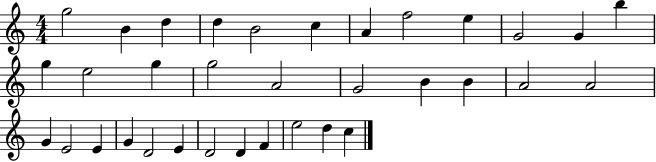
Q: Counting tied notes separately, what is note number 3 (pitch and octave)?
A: D5